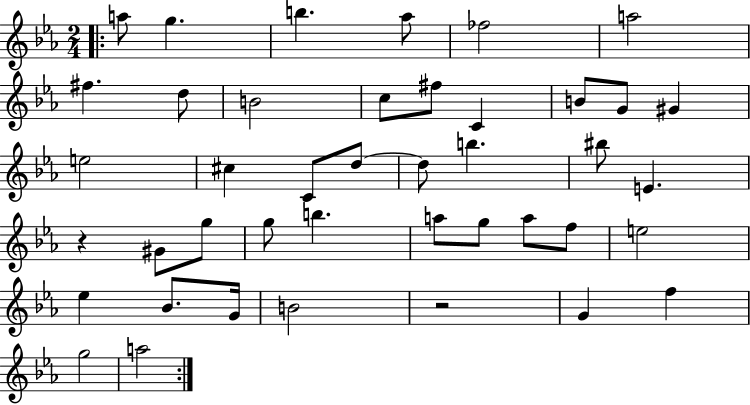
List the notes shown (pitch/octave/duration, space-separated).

A5/e G5/q. B5/q. Ab5/e Fb5/h A5/h F#5/q. D5/e B4/h C5/e F#5/e C4/q B4/e G4/e G#4/q E5/h C#5/q C4/e D5/e D5/e B5/q. B#5/e E4/q. R/q G#4/e G5/e G5/e B5/q. A5/e G5/e A5/e F5/e E5/h Eb5/q Bb4/e. G4/s B4/h R/h G4/q F5/q G5/h A5/h